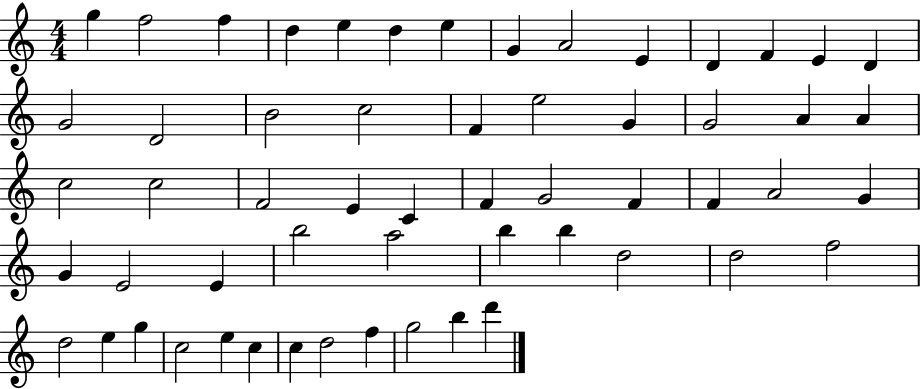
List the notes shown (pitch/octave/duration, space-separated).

G5/q F5/h F5/q D5/q E5/q D5/q E5/q G4/q A4/h E4/q D4/q F4/q E4/q D4/q G4/h D4/h B4/h C5/h F4/q E5/h G4/q G4/h A4/q A4/q C5/h C5/h F4/h E4/q C4/q F4/q G4/h F4/q F4/q A4/h G4/q G4/q E4/h E4/q B5/h A5/h B5/q B5/q D5/h D5/h F5/h D5/h E5/q G5/q C5/h E5/q C5/q C5/q D5/h F5/q G5/h B5/q D6/q